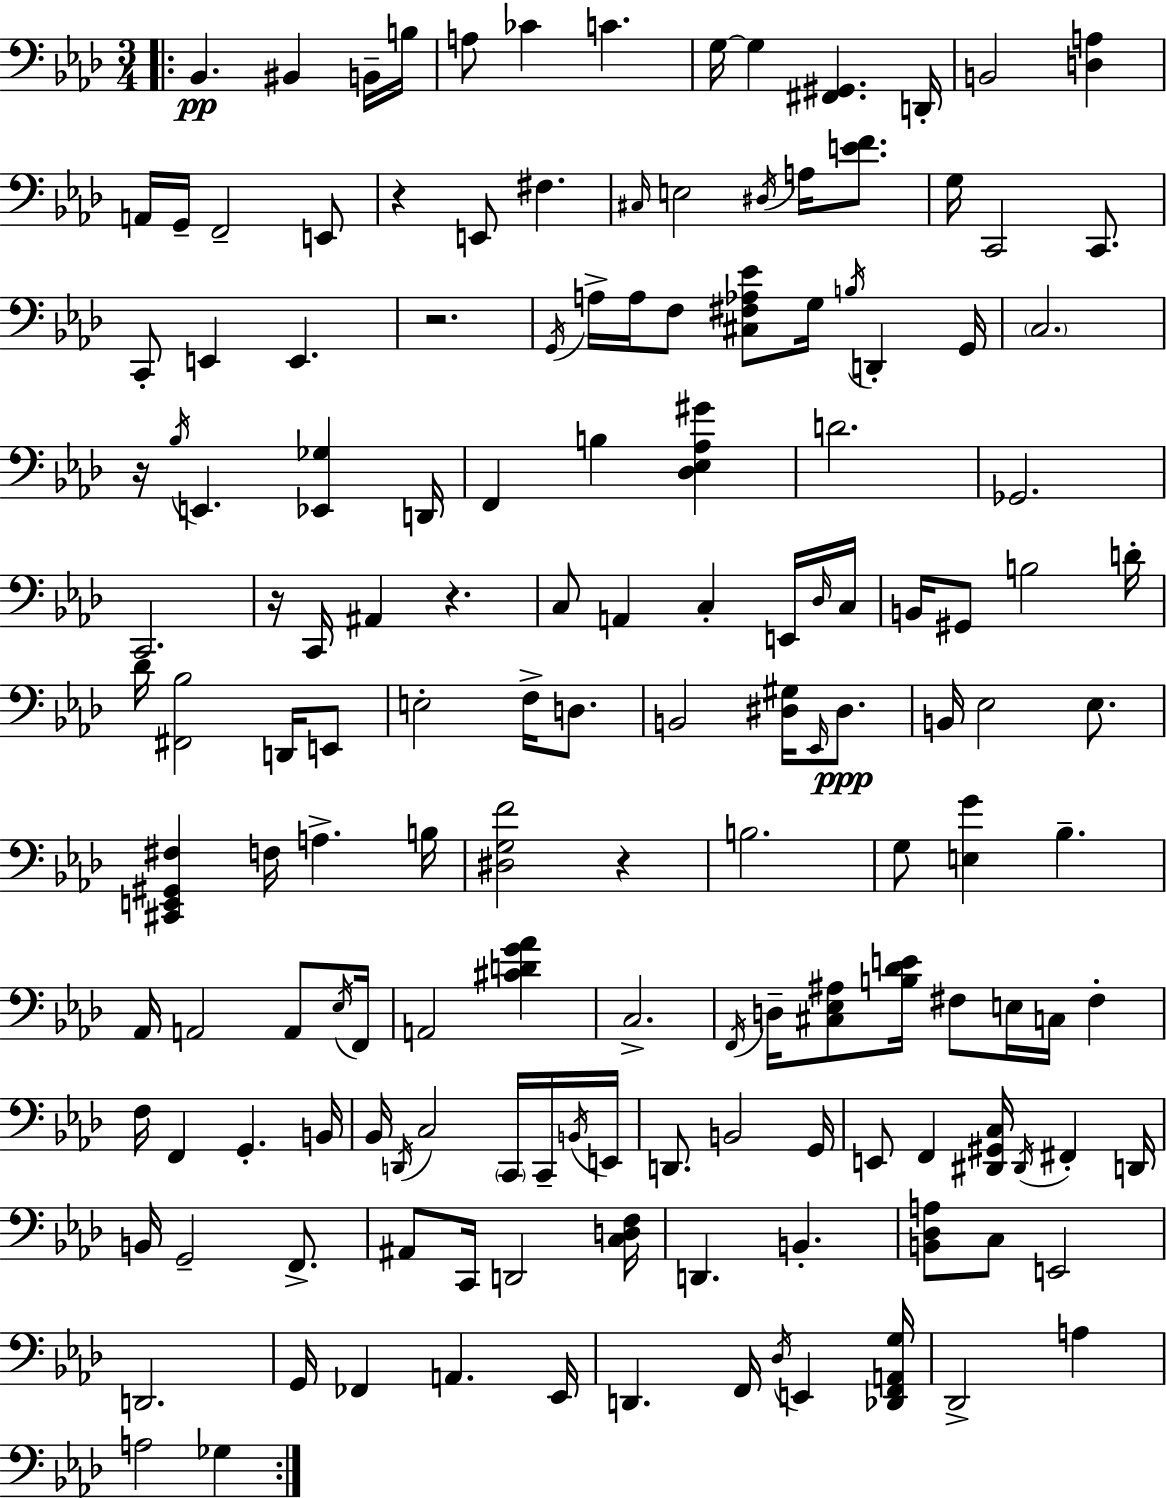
{
  \clef bass
  \numericTimeSignature
  \time 3/4
  \key f \minor
  \repeat volta 2 { \bar ".|:" bes,4.\pp bis,4 b,16-- b16 | a8 ces'4 c'4. | g16~ g4 <fis, gis,>4. d,16-. | b,2 <d a>4 | \break a,16 g,16-- f,2-- e,8 | r4 e,8 fis4. | \grace { cis16 } e2 \acciaccatura { dis16 } a16 <e' f'>8. | g16 c,2 c,8. | \break c,8-. e,4 e,4. | r2. | \acciaccatura { g,16 } a16-> a16 f8 <cis fis aes ees'>8 g16 \acciaccatura { b16 } d,4-. g,16 | \parenthesize c2. | \break r16 \acciaccatura { bes16 } e,4. <ees, ges>4 d,16 | f,4 b4 <des ees aes gis'>4 | d'2. | ges,2. | \break c,2. | r16 c,16 ais,4 r4. | c8 a,4 c4-. e,16 \grace { des16 } c16 | b,16 gis,8 b2 d'16-. | \break des'16 <fis, bes>2 d,16 e,8 | e2-. f16-> d8. | b,2 <dis gis>16 \grace { ees,16 }\ppp dis8. | b,16 ees2 ees8. | \break <cis, e, gis, fis>4 f16 a4.-> b16 | <dis g f'>2 r4 | b2. | g8 <e g'>4 bes4.-- | \break aes,16 a,2 a,8 \acciaccatura { ees16 } f,16 | a,2 <cis' d' g' aes'>4 | c2.-> | \acciaccatura { f,16 } d16-- <cis ees ais>8 <b des' e'>16 fis8 e16 c16 fis4-. | \break f16 f,4 g,4.-. b,16 | bes,16 \acciaccatura { d,16 } c2 \parenthesize c,16 c,16-- \acciaccatura { b,16 } e,16 | d,8. b,2 g,16 | e,8 f,4 <dis, gis, c>16 \acciaccatura { dis,16 } fis,4-. d,16 | \break b,16 g,2-- f,8.-> | ais,8 c,16 d,2 <c d f>16 | d,4. b,4.-. | <b, des a>8 c8 e,2 | \break d,2. | g,16 fes,4 a,4. ees,16 | d,4. f,16 \acciaccatura { des16 } e,4 <des, f, a, g>16 | des,2-> a4 | \break a2 ges4 | }
}